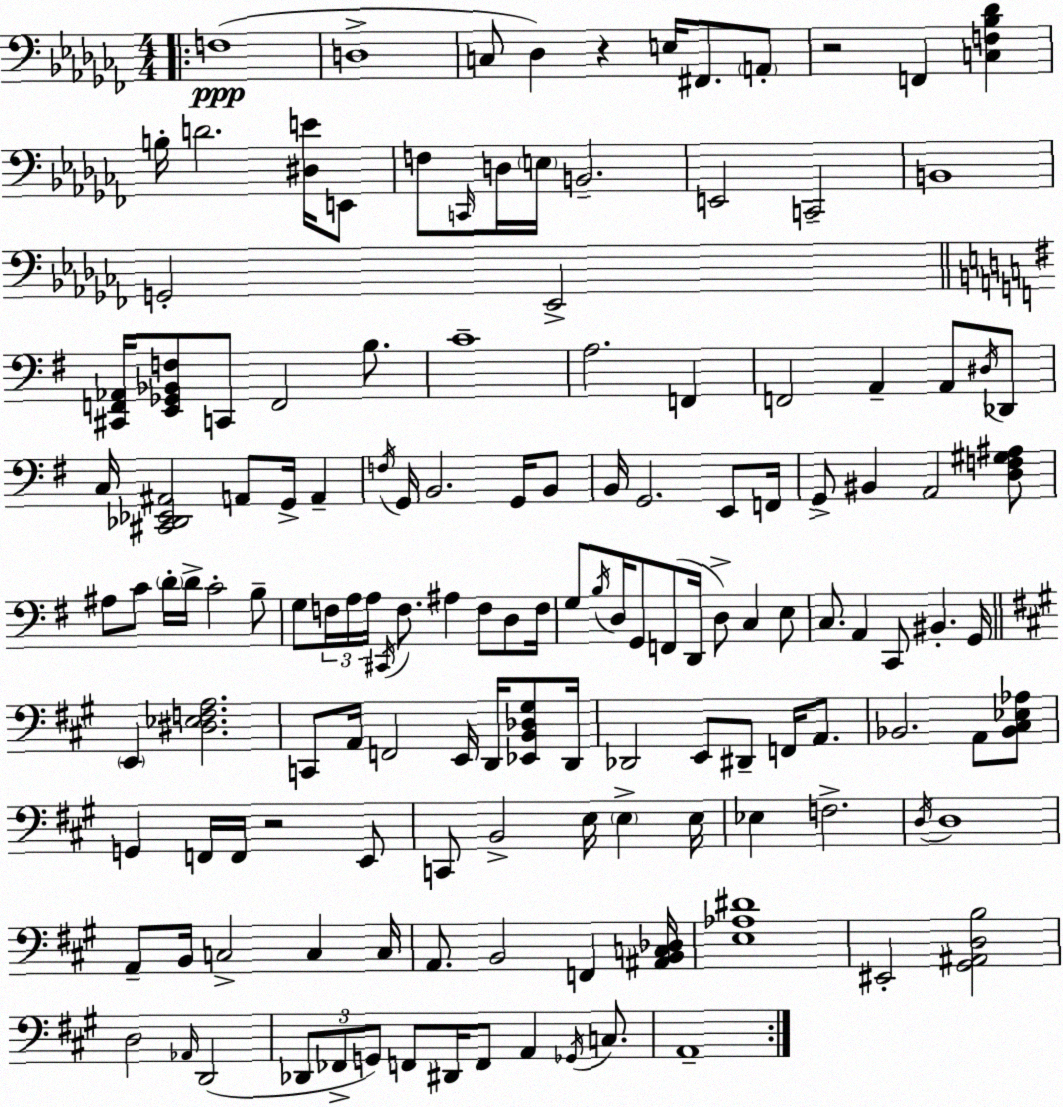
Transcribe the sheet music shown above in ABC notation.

X:1
T:
M:4/4
L:1/8
K:Abm clef=bass
|: (!ppp!=F,8 | !accent!=D,8 | =C, D,2) z2 =E,/2 ^F,,3/2 .=A,, | z4 =F,,2 [=C,=F,B,D]2 |
.=B,/2 =D6 [^D,=E]/2 =E,, | =F, {=C,,/2} =D,/2 =E,/2 !tenuto!=B,,6 | =E,,4 !tenuto!=C,,4 | =B,,8 |
.=G,,4 !accent!E,,4 ||
K:G clef=bass
[^C,,=F,,_A,,]/2 [E,,_G,,_B,,=F,] =C,, =F,,4 =B,3/2 | !tenuto!C8 | A,6 =F,,2 | =F,,4 !tenuto!A,,2 A,, {/^D,/2} _D,, |
C,/2 [^C,,_D,,_E,,^A,,]4 =A,, !accent!G,,/2 !tenuto!=A,,2 | {/=F,/2} G,,/2 B,,6 G,,/2 B,, | B,,/2 G,,6 E,, =F,,/2 | !accent!G,, ^B,,2 A,,4 [D,=F,^G,^A,] |
^A, C .D/2 !accent!D/2 .C4 !tenuto!B, | G, (3=F,/2 A,/2 A,/2 {/^C,,/2} =F,3/2 ^A,2 =F, D, =F,/2 | G, {/B,/2} D,/2 G,, (=F,, D,,/2 !accent!D,) C,2 E, | C,3/2 A,,2 C,, .^B,,3 G,,/2 ||
K:A clef=bass
E,,2 [^D,_E,=F,A,]6 | =C,, A,,/2 =F,,4 E,,/2 D,,/2 [_E,,B,,_D,G,] =D,,/2 | _D,,4 E,, !tenuto!^D,, =F,,/2 A,,3/2 | _B,,6 A,, [_B,,C,_E,_A,] |
=G,,2 =F,,/2 =F,,/2 z4 E,, | =C,, !accent!B,,4 E,/2 !accent!E,2 E,/2 | _E,2 !accent!=F,6 | {/D,/2} D,8 |
!tenuto!A,, B,,/2 !accent!=C,4 =C,2 =C,/2 | A,,3/2 B,,4 =F,,2 [^A,,B,,=C,_D,]/2 | [E,_A,^D]8 | .^E,,4 [G,,^A,,D,B,]4 |
D,4 {_A,,/2} (D,,4 | (3_D,, !accent!_F,, =G,,) =F,, ^D,,/2 =F,, A,,2 {/_G,,/2} =C,3/2 | !tenuto!A,,8 :|